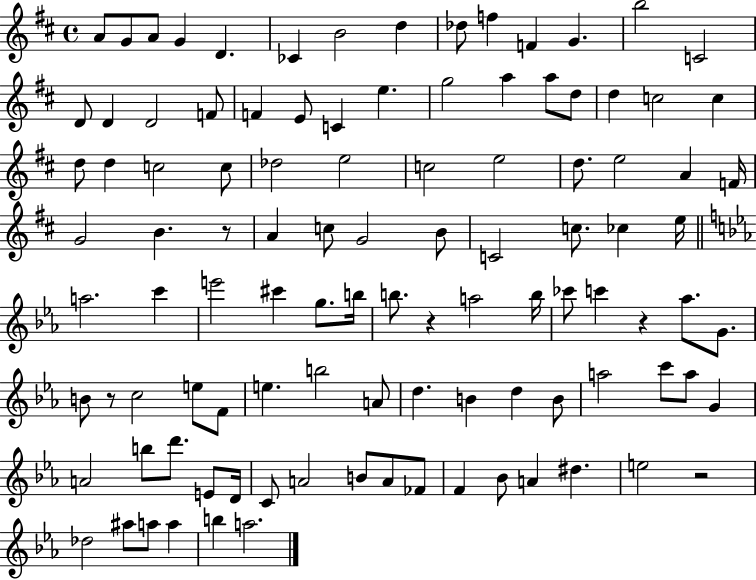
X:1
T:
M:C
L:1/8
K:D
A G A G2 D3 | _C2 B4 d2 | _d =f2 =F2 G3 | b4 =C4 |
D D2 D4 =F | =F2 E =C2 e3 | g4 a2 a d | d2 =c4 =c2 |
d d2 =c4 =c | _d4 e4 | =c4 e4 | d3/2 e4 A2 =F/2 |
G4 B3 z | A2 =c G4 B | =C4 =c3/2 _c2 e/2 ||
K:Eb
=a6 c'2 | =e'4 ^c'2 g3/2 =b/2 | =b3/2 z2 =a4 =b/2 | _c' =c'2 z2 a3/2 G3/2 |
=B z c4 =e F | =e3 =b4 =A | d3 =B2 d2 =B | =a4 c' =a G2 |
=A4 =b d'3/2 =E D/2 | C =A4 =B =A _F | F2 B =A2 ^d3 | =e4 z4 |
_d4 ^a =a =a2 | =b2 =a6 |]